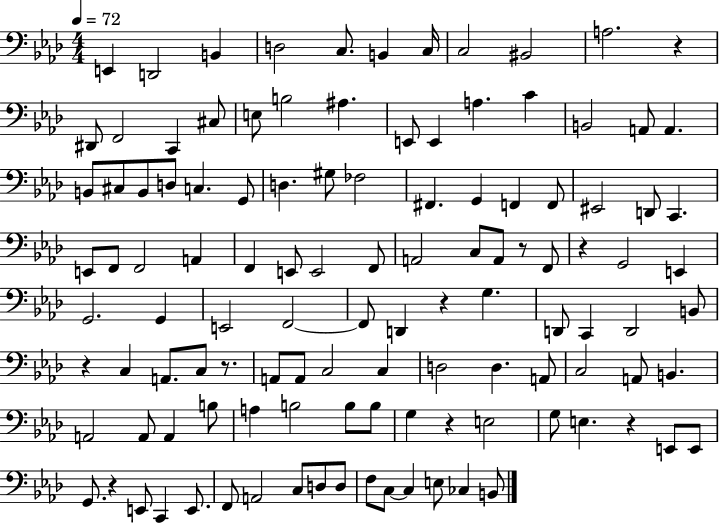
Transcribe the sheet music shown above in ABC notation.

X:1
T:
M:4/4
L:1/8
Q:1/4=72
K:Ab clef=bass
=E,,2 =D,,4 =B,,2 | =D,4 C,3/2 =B,,2 C,/2 | C,4 ^B,,4 | =A,6 z2 |
^D,, F,,4 C,,2 ^C, | =E, =B,4 ^A,3 | =E,, =E,,2 =A,3 C2 | =B,,4 =A,, =A,,3 |
=B,, ^C, =B,, =D, =C,3 G,, | =D,3 ^G, _F,4 | ^F,,3 G,,2 =F,,2 =F,, | ^E,,4 =D,, C,,3 |
=E,, F,, F,,4 =A,,2 | F,,2 =E,, =E,,4 F,, | =A,,4 C, =A,, z F,, | z2 G,,4 =E,,2 |
G,,6 G,,2 | =E,,4 F,,4- | F,, =D,,2 z2 G,3 | =D,, C,,2 =D,,4 =B,, |
z2 C,2 =A,,3/2 C, z3/2 | =A,, =A,, C,4 C,2 | =D,4 =D,3 =A,, | C,4 =A,, =B,,3 |
=A,,4 =A,, =A,,2 =B, | =A,2 =B,4 =B, =B, | G,2 z2 =E,4 | G, =E,3 z2 =E,, =E,, |
G,,3/2 z2 =E,, C,,2 =E,,3/2 | F,, =A,,4 C, =D, =D, | F, C,- C,2 =E, _C,2 =B,, |]